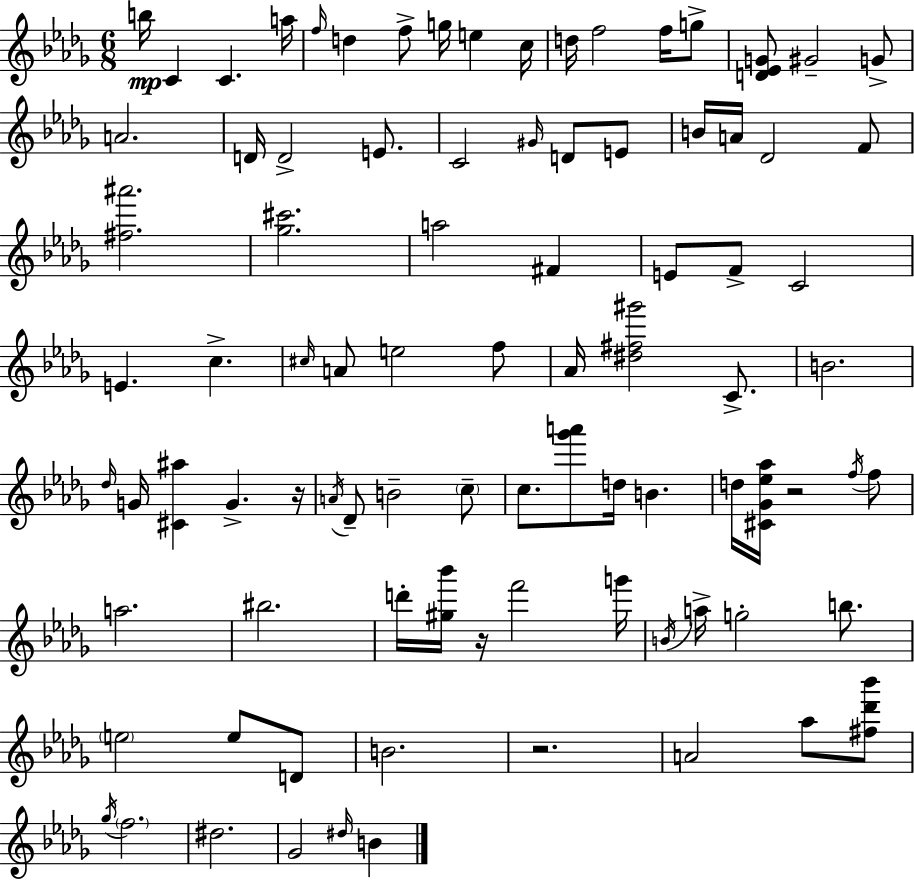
X:1
T:
M:6/8
L:1/8
K:Bbm
!mp!=b/2 C2 C3 =a/2 | {f/2} =d2 !accent!f =g/2 =e2 c/2 | =d/2 f4 f/2 !accent!=g | [=DE=G] !tenuto!^G4 !accent!=G |
=A6 | =D/2 !accent!=D4 =E3/2 | C4 {^G/2} =D =E | =B/2 =A/2 D4 F |
[^f^a']6 | [g^c']6 | =a4 ^F2 | =E !accent!F C4 |
=E3 !accent!c3 | {^c/2} =A =e4 f | A/2 [^d^f^g']4 !accent!C3/2 | =B6 |
{d/2} =G/2 [^C^a]2 !accent!=G3 z/2 | {/=A/2} !tenuto!D !tenuto!=B4 !tenuto!c | c3/2 [g'=a'] =d/2 =B3 | =d/2 [^CGea]/2 z4 {/f/2} f |
=a6 | ^b6 | .=d'/2 [^gb']/2 z/2 f'4 =g'/2 | {/=B/2} !accent!=a/2 .=g4 =b3/2 |
=e4 =e =D | =B6 | z6 | =A4 _a [^fd'b'] |
{/g/2} f6 | ^d6 | G4 {^d/2} =B2 |]